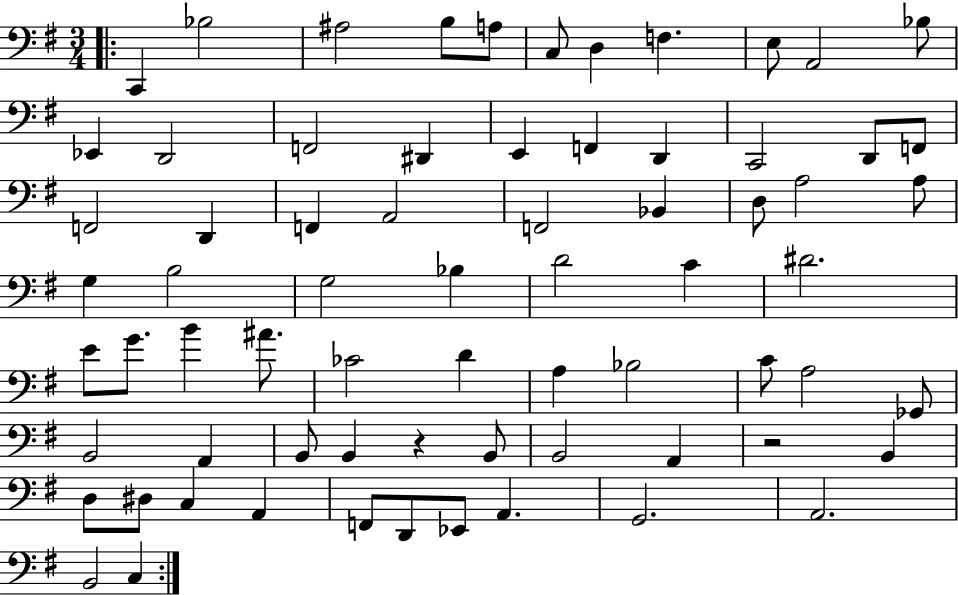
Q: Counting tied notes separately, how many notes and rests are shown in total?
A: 70